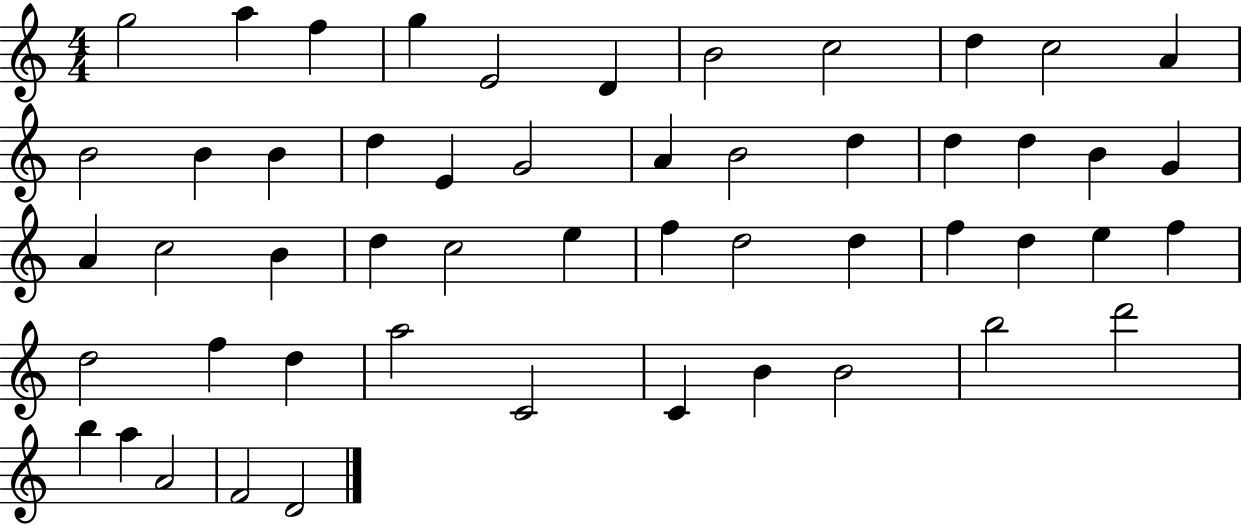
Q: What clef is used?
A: treble